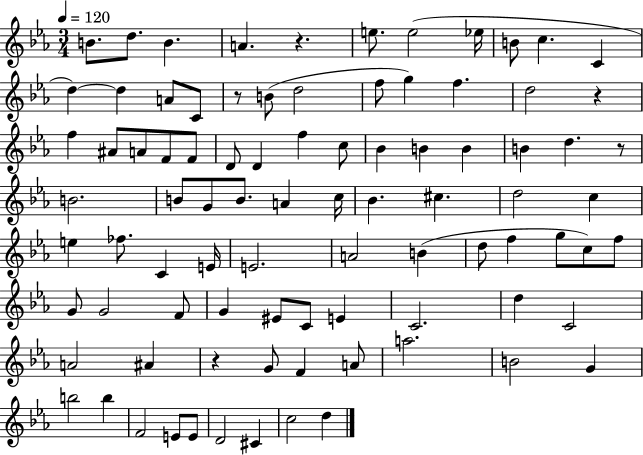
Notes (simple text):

B4/e. D5/e. B4/q. A4/q. R/q. E5/e. E5/h Eb5/s B4/e C5/q. C4/q D5/q D5/q A4/e C4/e R/e B4/e D5/h F5/e G5/q F5/q. D5/h R/q F5/q A#4/e A4/e F4/e F4/e D4/e D4/q F5/q C5/e Bb4/q B4/q B4/q B4/q D5/q. R/e B4/h. B4/e G4/e B4/e. A4/q C5/s Bb4/q. C#5/q. D5/h C5/q E5/q Fb5/e. C4/q E4/s E4/h. A4/h B4/q D5/e F5/q G5/e C5/e F5/e G4/e G4/h F4/e G4/q E#4/e C4/e E4/q C4/h. D5/q C4/h A4/h A#4/q R/q G4/e F4/q A4/e A5/h. B4/h G4/q B5/h B5/q F4/h E4/e E4/e D4/h C#4/q C5/h D5/q